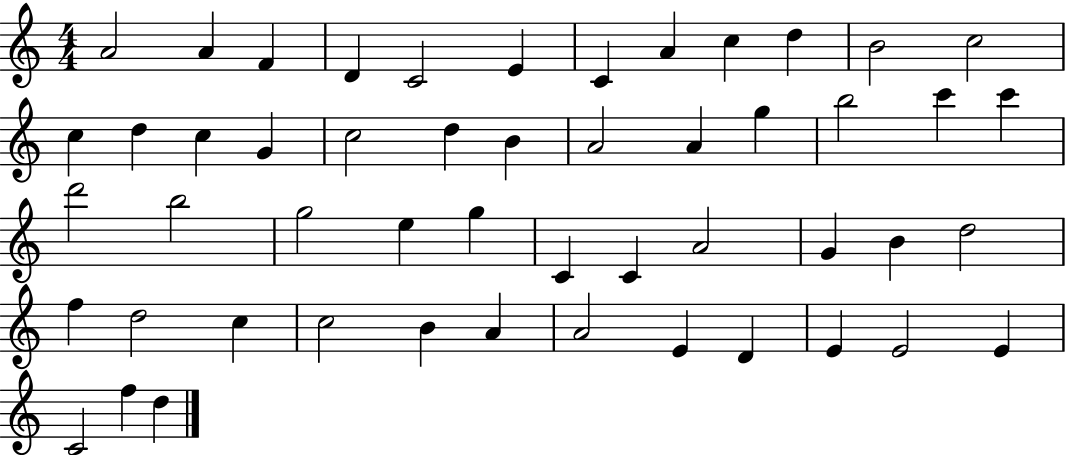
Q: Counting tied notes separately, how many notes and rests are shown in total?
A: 51